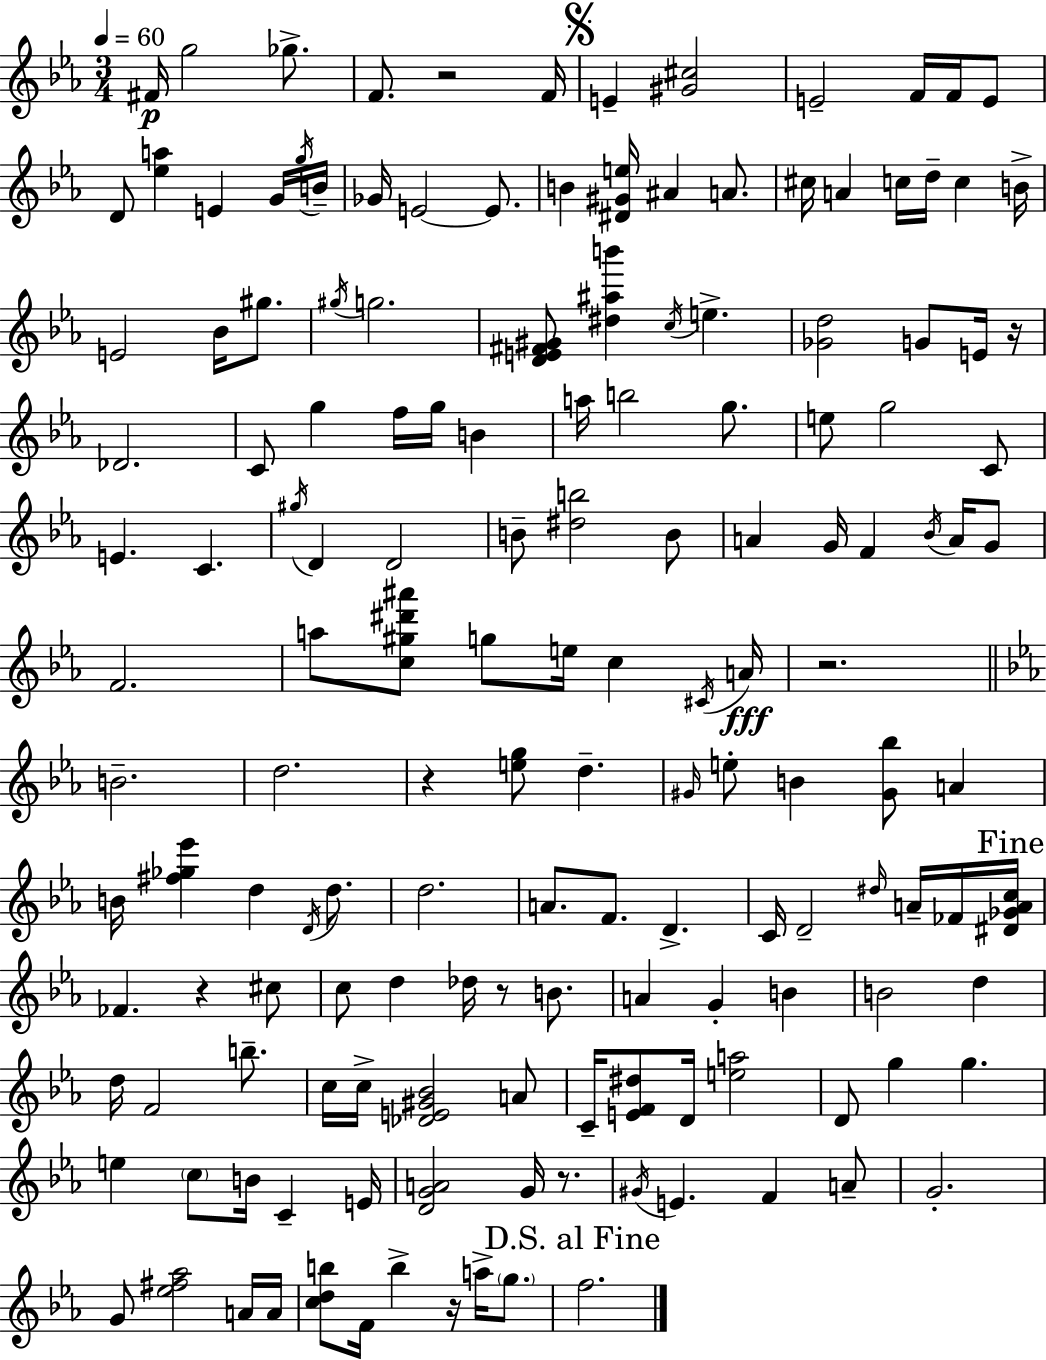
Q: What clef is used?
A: treble